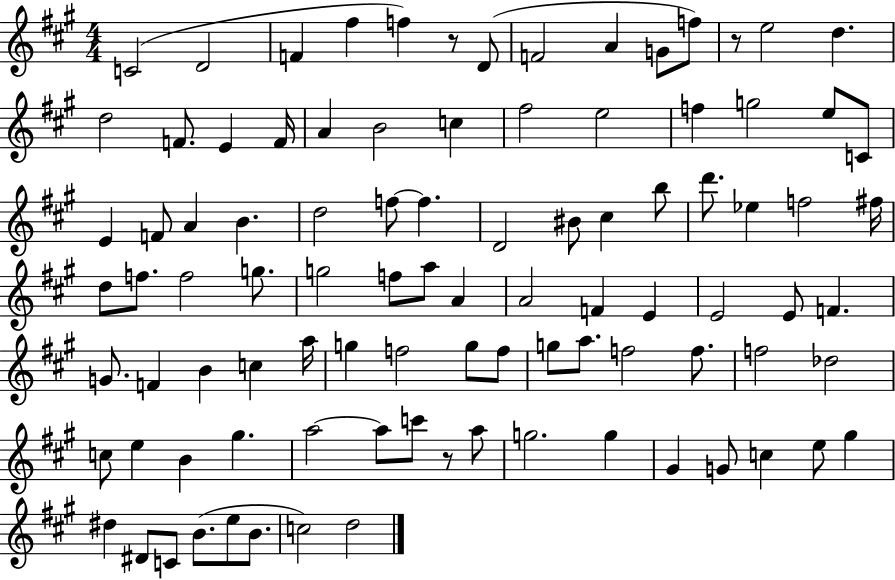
C4/h D4/h F4/q F#5/q F5/q R/e D4/e F4/h A4/q G4/e F5/e R/e E5/h D5/q. D5/h F4/e. E4/q F4/s A4/q B4/h C5/q F#5/h E5/h F5/q G5/h E5/e C4/e E4/q F4/e A4/q B4/q. D5/h F5/e F5/q. D4/h B#4/e C#5/q B5/e D6/e. Eb5/q F5/h F#5/s D5/e F5/e. F5/h G5/e. G5/h F5/e A5/e A4/q A4/h F4/q E4/q E4/h E4/e F4/q. G4/e. F4/q B4/q C5/q A5/s G5/q F5/h G5/e F5/e G5/e A5/e. F5/h F5/e. F5/h Db5/h C5/e E5/q B4/q G#5/q. A5/h A5/e C6/e R/e A5/e G5/h. G5/q G#4/q G4/e C5/q E5/e G#5/q D#5/q D#4/e C4/e B4/e. E5/e B4/e. C5/h D5/h